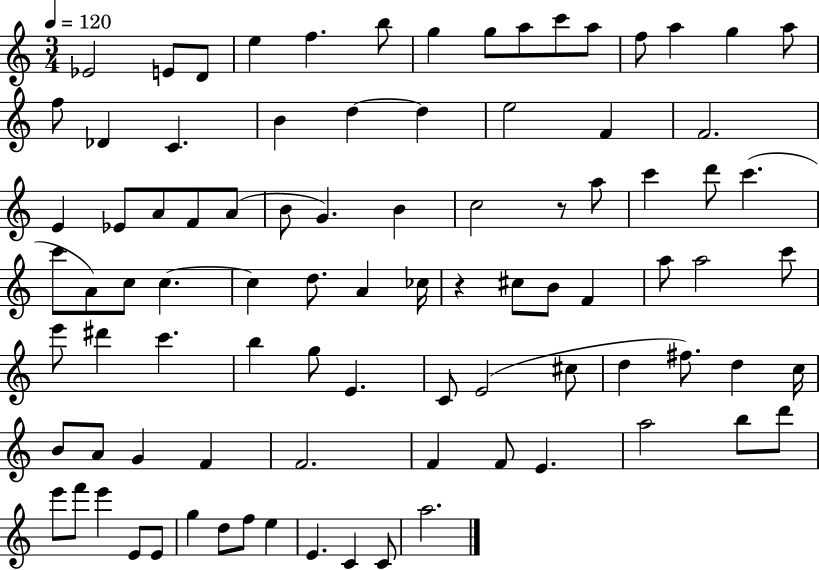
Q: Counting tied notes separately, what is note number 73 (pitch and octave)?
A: A5